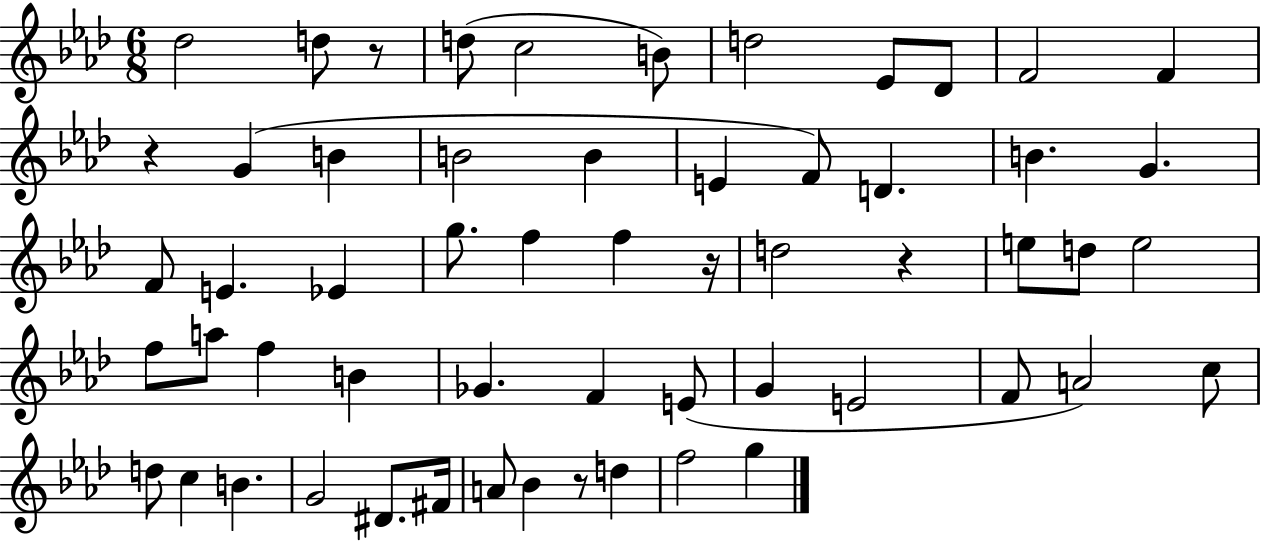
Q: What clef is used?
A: treble